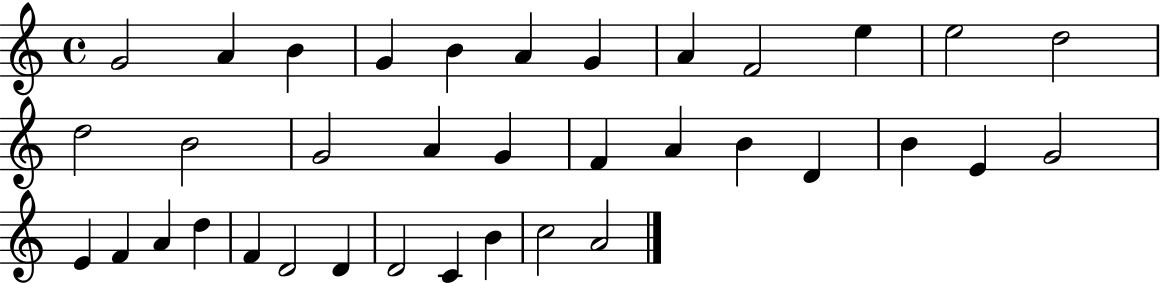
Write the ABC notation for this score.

X:1
T:
M:C
L:1/8
K:C
G4 A2 B2 | G2 B2 A2 G2 | A2 F4 e2 | e4 d4 |
d4 B4 | G4 A2 G2 | F2 A2 B2 D2 | B2 E2 G4 |
E2 F2 A2 d2 | F2 D4 D2 | D4 C2 B2 | c4 A4 |]